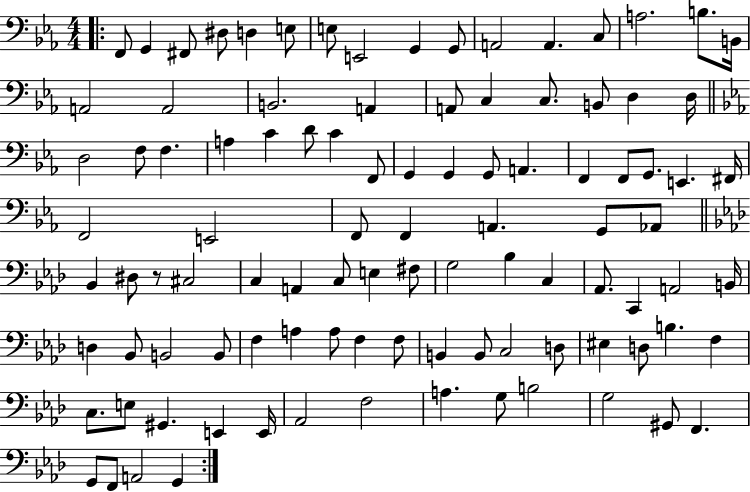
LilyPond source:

{
  \clef bass
  \numericTimeSignature
  \time 4/4
  \key ees \major
  \repeat volta 2 { \bar ".|:" f,8 g,4 fis,8 dis8 d4 e8 | e8 e,2 g,4 g,8 | a,2 a,4. c8 | a2. b8. b,16 | \break a,2 a,2 | b,2. a,4 | a,8 c4 c8. b,8 d4 d16 | \bar "||" \break \key c \minor d2 f8 f4. | a4 c'4 d'8 c'4 f,8 | g,4 g,4 g,8 a,4. | f,4 f,8 g,8. e,4. fis,16 | \break f,2 e,2 | f,8 f,4 a,4. g,8 aes,8 | \bar "||" \break \key f \minor bes,4 dis8 r8 cis2 | c4 a,4 c8 e4 fis8 | g2 bes4 c4 | aes,8. c,4 a,2 b,16 | \break d4 bes,8 b,2 b,8 | f4 a4 a8 f4 f8 | b,4 b,8 c2 d8 | eis4 d8 b4. f4 | \break c8. e8 gis,4. e,4 e,16 | aes,2 f2 | a4. g8 b2 | g2 gis,8 f,4. | \break g,8 f,8 a,2 g,4 | }
}